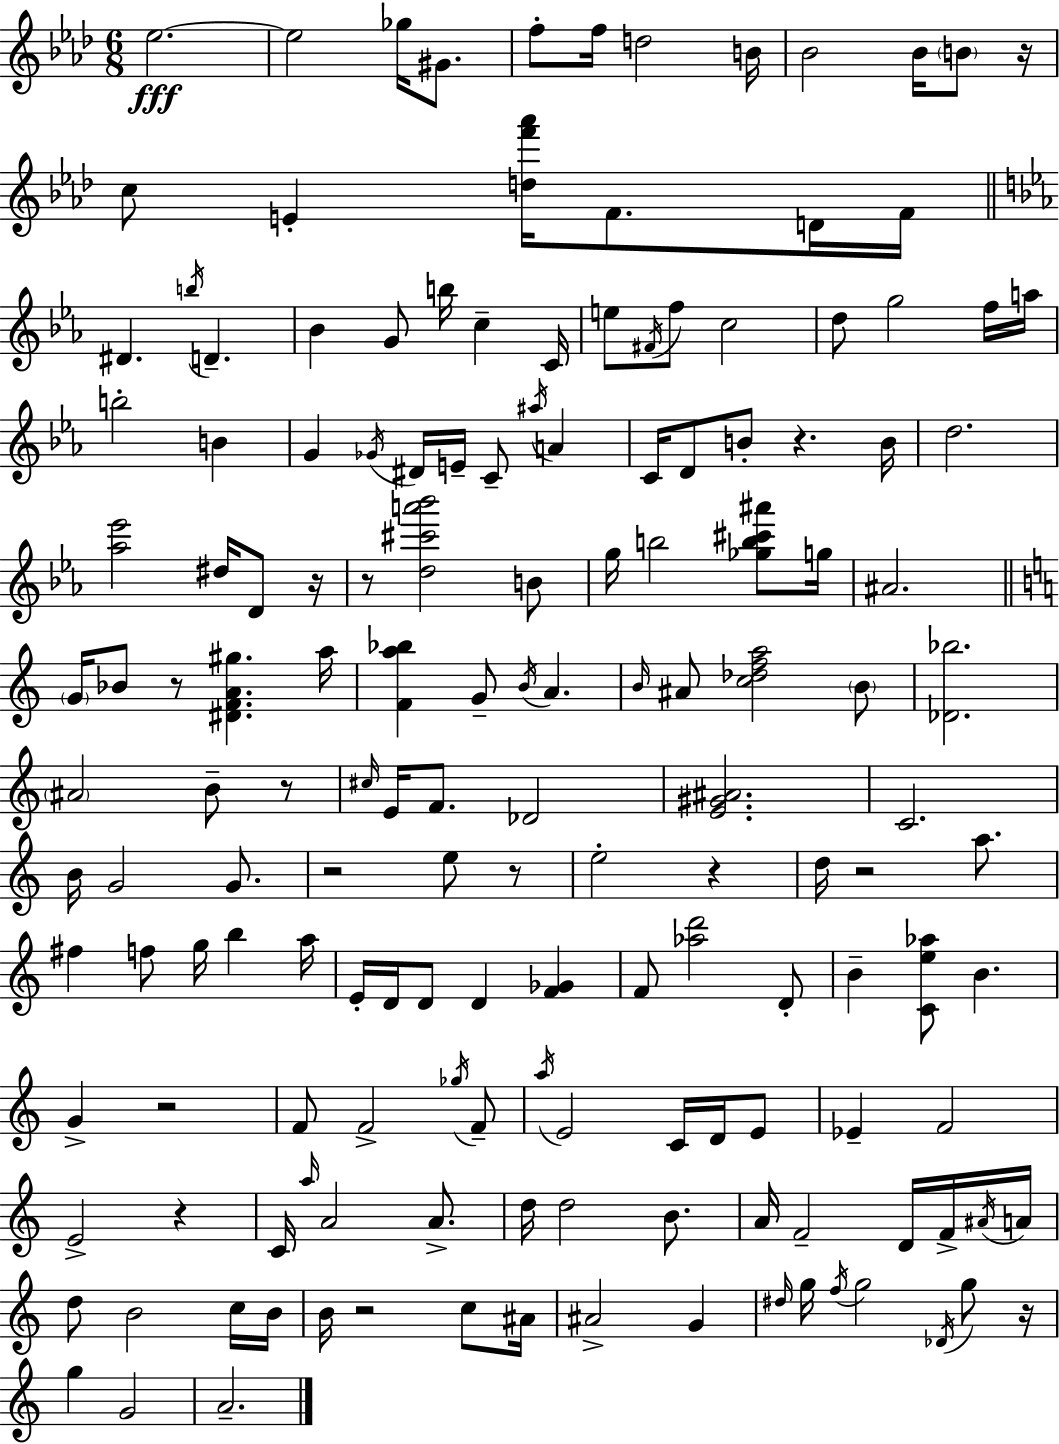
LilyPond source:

{
  \clef treble
  \numericTimeSignature
  \time 6/8
  \key aes \major
  ees''2.~\fff | ees''2 ges''16 gis'8. | f''8-. f''16 d''2 b'16 | bes'2 bes'16 \parenthesize b'8 r16 | \break c''8 e'4-. <d'' f''' aes'''>16 f'8. d'16 f'16 | \bar "||" \break \key c \minor dis'4. \acciaccatura { b''16 } d'4.-- | bes'4 g'8 b''16 c''4-- c'16 | e''8 \acciaccatura { fis'16 } f''8 c''2 | d''8 g''2 f''16 a''16 | \break b''2-. b'4 | g'4 \acciaccatura { ges'16 } dis'16 e'16-- c'8-- \acciaccatura { ais''16 } a'4 | c'16 d'8 b'8-. r4. b'16 | d''2. | \break <aes'' ees'''>2 dis''16 d'8 r16 | r8 <d'' cis''' a''' bes'''>2 b'8 | g''16 b''2 <ges'' b'' cis''' ais'''>8 g''16 | ais'2. | \break \bar "||" \break \key a \minor \parenthesize g'16 bes'8 r8 <dis' f' a' gis''>4. a''16 | <f' a'' bes''>4 g'8-- \acciaccatura { b'16 } a'4. | \grace { b'16 } ais'8 <c'' des'' f'' a''>2 \parenthesize b'8 | <des' bes''>2. | \break \parenthesize ais'2 b'8-- r8 | \grace { cis''16 } e'16 f'8. des'2 | <e' gis' ais'>2. | c'2. | \break b'16 g'2 g'8. | r2 e''8 r8 | e''2-. r4 | d''16 r2 a''8. | \break fis''4 f''8 g''16 b''4 a''16 | e'16-. d'16 d'8 d'4 <f' ges'>4 | f'8 <aes'' d'''>2 d'8-. | b'4-- <c' e'' aes''>8 b'4. | \break g'4-> r2 | f'8 f'2-> \acciaccatura { ges''16 } f'8-- | \acciaccatura { a''16 } e'2 c'16 d'16 e'8 | ees'4-- f'2 | \break e'2-> r4 | c'16 \grace { a''16 } a'2 a'8.-> | d''16 d''2 b'8. | a'16 f'2-- d'16 f'16-> \acciaccatura { ais'16 } a'16 | \break d''8 b'2 c''16 b'16 | b'16 r2 c''8 ais'16 | ais'2-> g'4 | \grace { dis''16 } g''16 \acciaccatura { f''16 } g''2 \acciaccatura { des'16 } g''8 r16 | \break g''4 g'2 | a'2.-- | \bar "|."
}